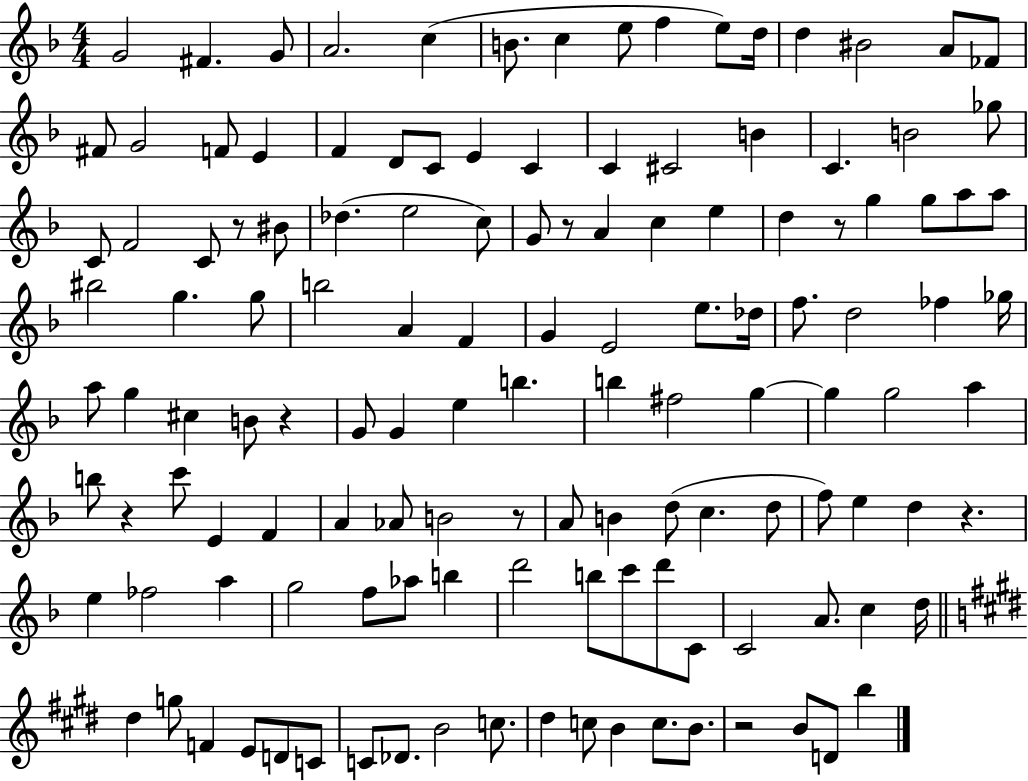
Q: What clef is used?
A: treble